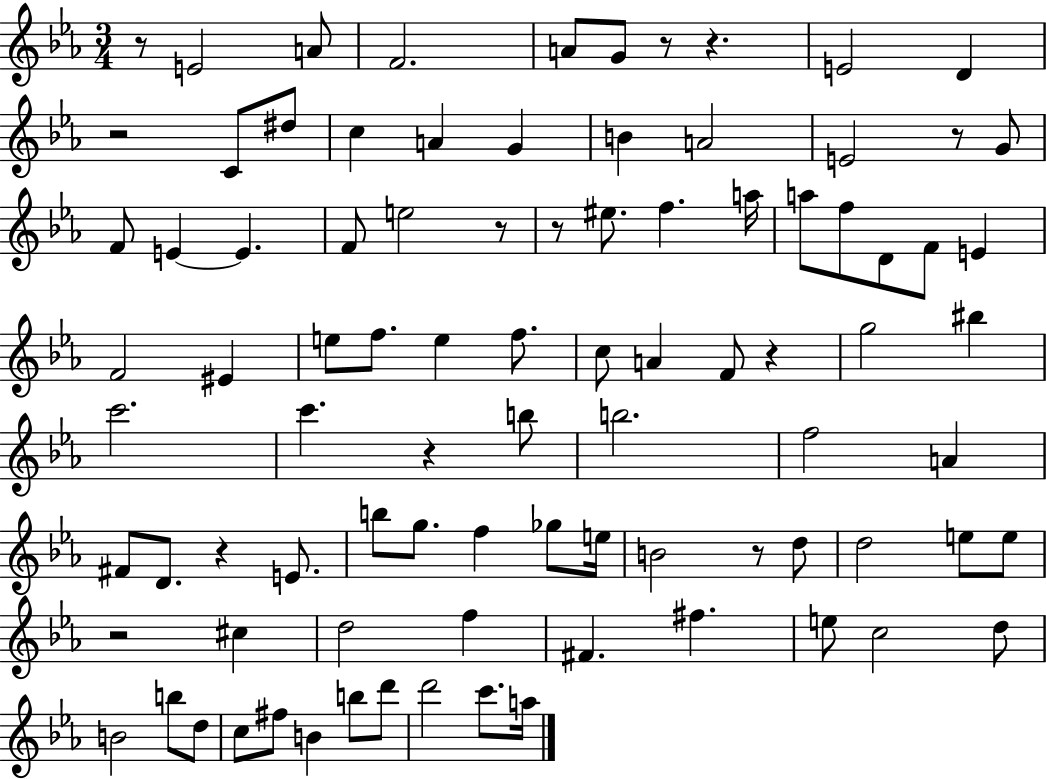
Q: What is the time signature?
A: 3/4